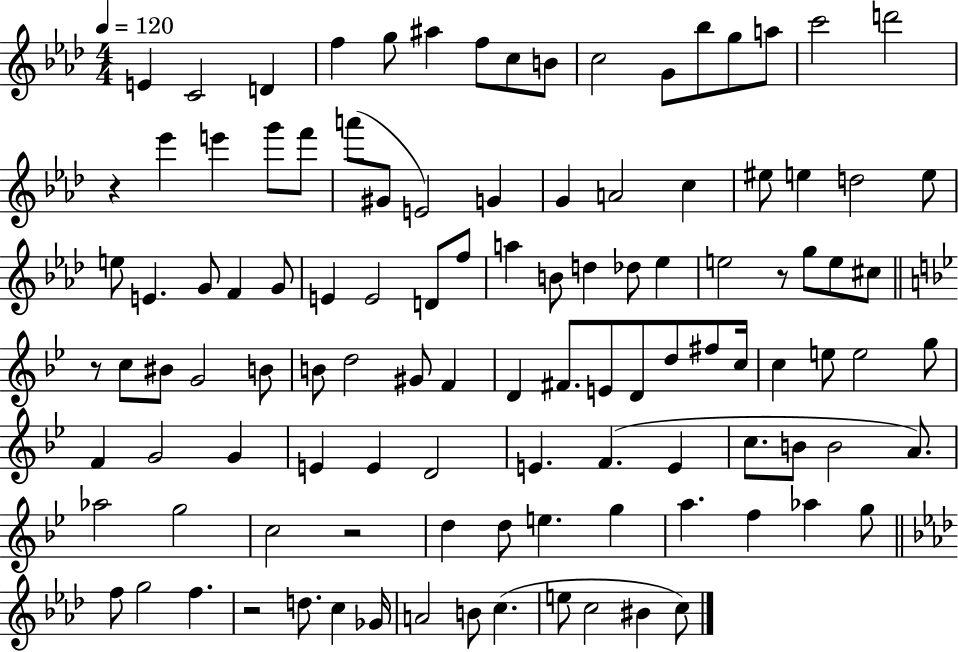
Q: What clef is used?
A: treble